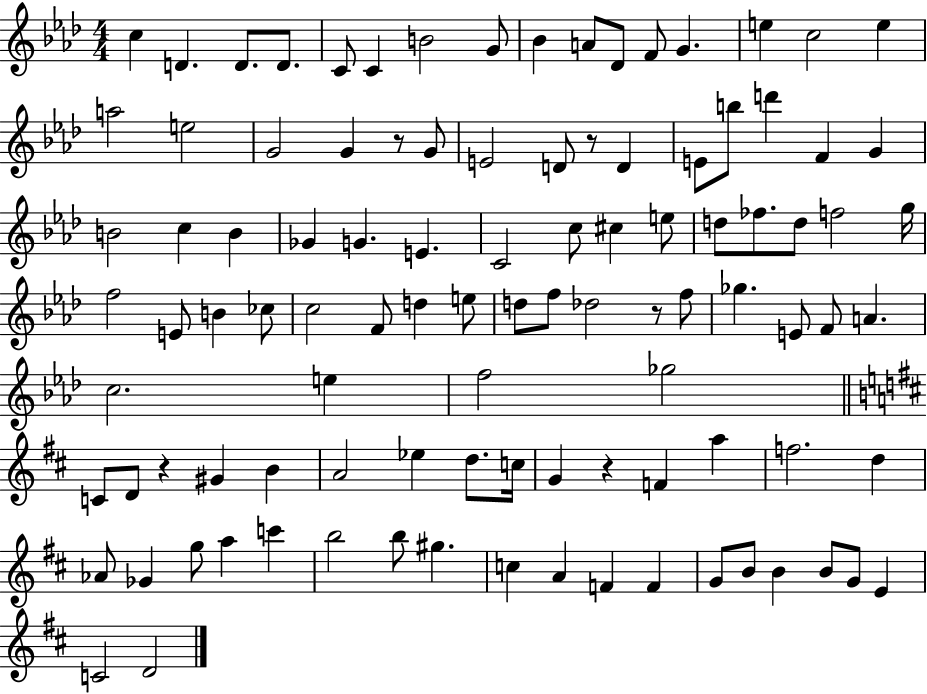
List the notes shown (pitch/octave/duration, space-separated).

C5/q D4/q. D4/e. D4/e. C4/e C4/q B4/h G4/e Bb4/q A4/e Db4/e F4/e G4/q. E5/q C5/h E5/q A5/h E5/h G4/h G4/q R/e G4/e E4/h D4/e R/e D4/q E4/e B5/e D6/q F4/q G4/q B4/h C5/q B4/q Gb4/q G4/q. E4/q. C4/h C5/e C#5/q E5/e D5/e Fb5/e. D5/e F5/h G5/s F5/h E4/e B4/q Cb5/e C5/h F4/e D5/q E5/e D5/e F5/e Db5/h R/e F5/e Gb5/q. E4/e F4/e A4/q. C5/h. E5/q F5/h Gb5/h C4/e D4/e R/q G#4/q B4/q A4/h Eb5/q D5/e. C5/s G4/q R/q F4/q A5/q F5/h. D5/q Ab4/e Gb4/q G5/e A5/q C6/q B5/h B5/e G#5/q. C5/q A4/q F4/q F4/q G4/e B4/e B4/q B4/e G4/e E4/q C4/h D4/h